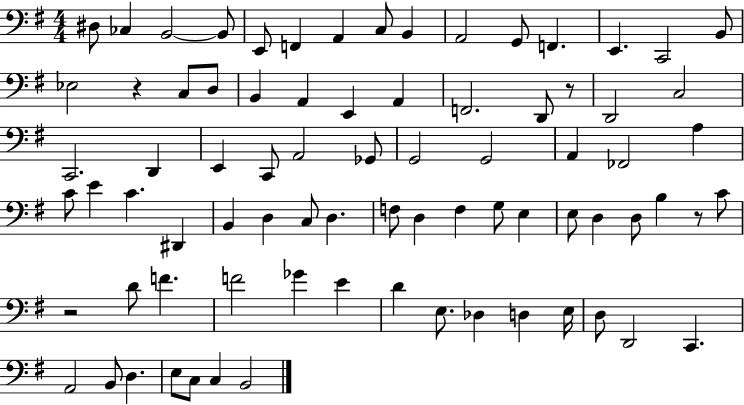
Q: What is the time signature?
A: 4/4